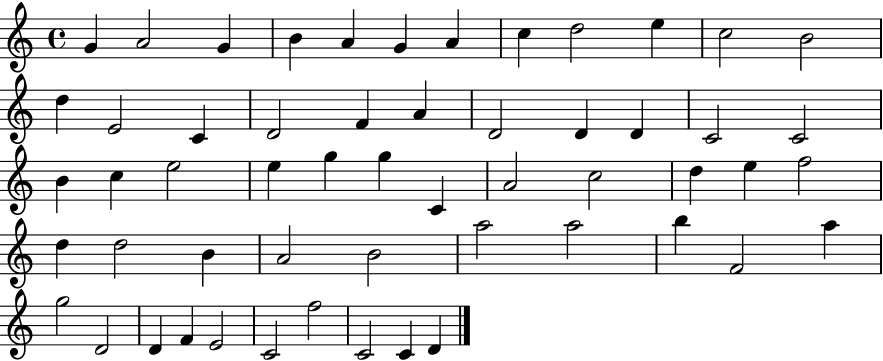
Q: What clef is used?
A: treble